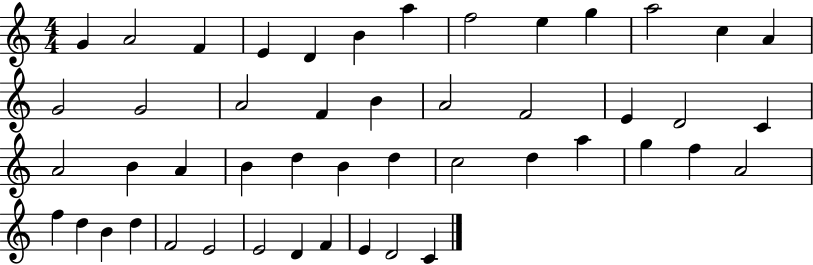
G4/q A4/h F4/q E4/q D4/q B4/q A5/q F5/h E5/q G5/q A5/h C5/q A4/q G4/h G4/h A4/h F4/q B4/q A4/h F4/h E4/q D4/h C4/q A4/h B4/q A4/q B4/q D5/q B4/q D5/q C5/h D5/q A5/q G5/q F5/q A4/h F5/q D5/q B4/q D5/q F4/h E4/h E4/h D4/q F4/q E4/q D4/h C4/q